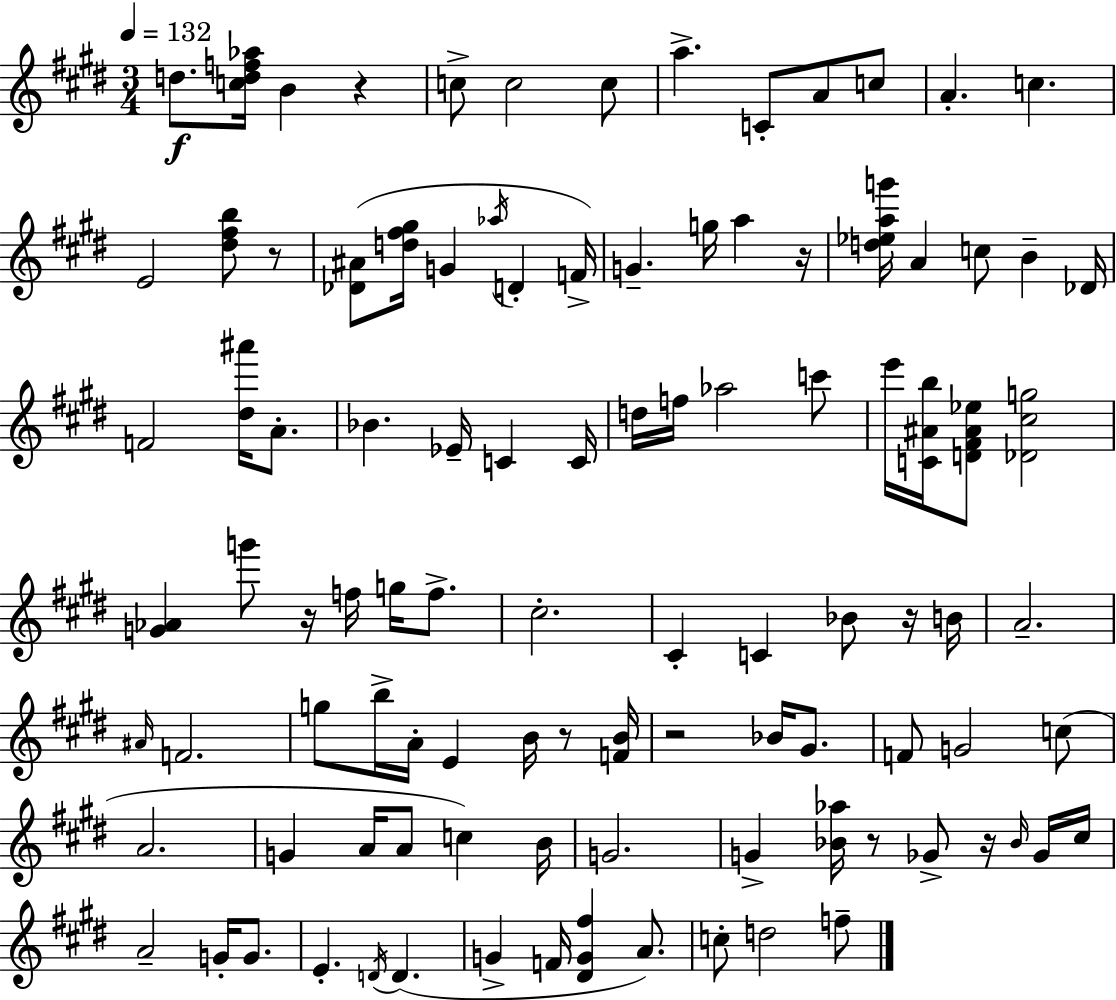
D5/e. [C5,D5,F5,Ab5]/s B4/q R/q C5/e C5/h C5/e A5/q. C4/e A4/e C5/e A4/q. C5/q. E4/h [D#5,F#5,B5]/e R/e [Db4,A#4]/e [D5,F#5,G#5]/s G4/q {Ab5/s} D4/q F4/s G4/q. G5/s A5/q R/s [D5,Eb5,A5,G6]/s A4/q C5/e B4/q Db4/s F4/h [D#5,A#6]/s A4/e. Bb4/q. Eb4/s C4/q C4/s D5/s F5/s Ab5/h C6/e E6/s [C4,A#4,B5]/s [D4,F#4,A#4,Eb5]/e [Db4,C#5,G5]/h [G4,Ab4]/q G6/e R/s F5/s G5/s F5/e. C#5/h. C#4/q C4/q Bb4/e R/s B4/s A4/h. {A#4/s} F4/h. G5/e B5/s A4/s E4/q B4/s R/e [F4,B4]/s R/h Bb4/s G#4/e. F4/e G4/h C5/e A4/h. G4/q A4/s A4/e C5/q B4/s G4/h. G4/q [Bb4,Ab5]/s R/e Gb4/e R/s {Bb4/s} Gb4/s C#5/s A4/h G4/s G4/e. E4/q. {D4/s} D4/q. G4/q F4/s [D#4,G4,F#5]/q A4/e. C5/e D5/h F5/e